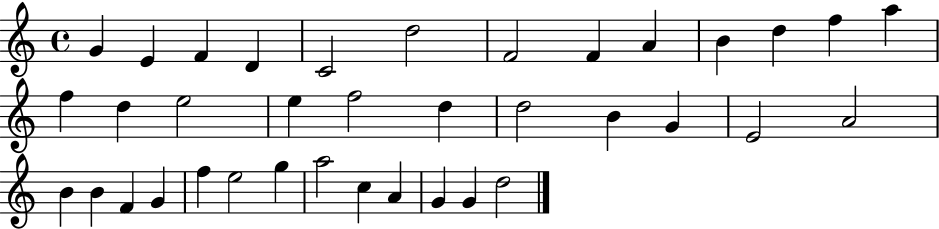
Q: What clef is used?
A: treble